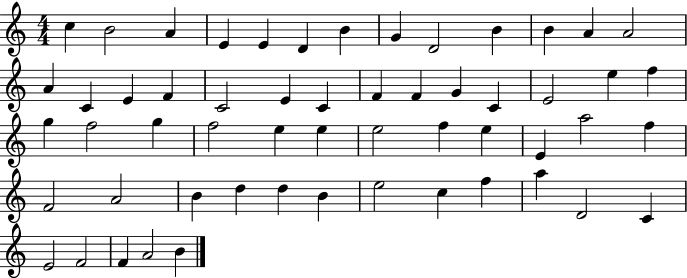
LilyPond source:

{
  \clef treble
  \numericTimeSignature
  \time 4/4
  \key c \major
  c''4 b'2 a'4 | e'4 e'4 d'4 b'4 | g'4 d'2 b'4 | b'4 a'4 a'2 | \break a'4 c'4 e'4 f'4 | c'2 e'4 c'4 | f'4 f'4 g'4 c'4 | e'2 e''4 f''4 | \break g''4 f''2 g''4 | f''2 e''4 e''4 | e''2 f''4 e''4 | e'4 a''2 f''4 | \break f'2 a'2 | b'4 d''4 d''4 b'4 | e''2 c''4 f''4 | a''4 d'2 c'4 | \break e'2 f'2 | f'4 a'2 b'4 | \bar "|."
}